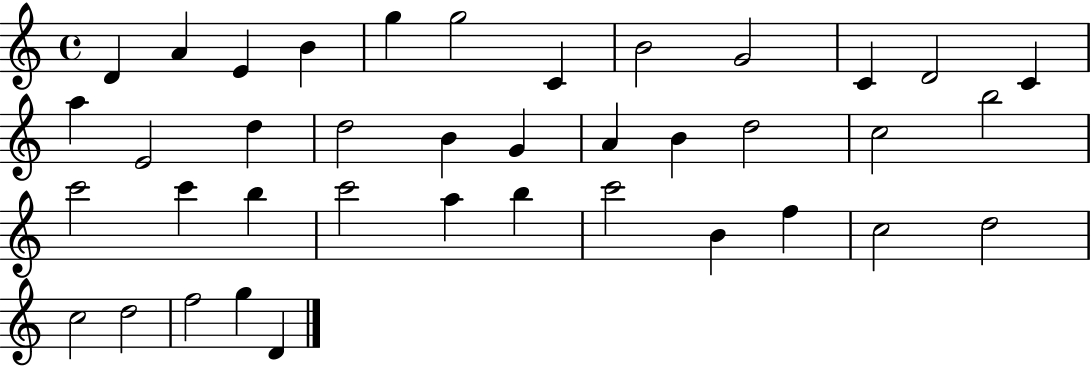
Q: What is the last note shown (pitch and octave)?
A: D4